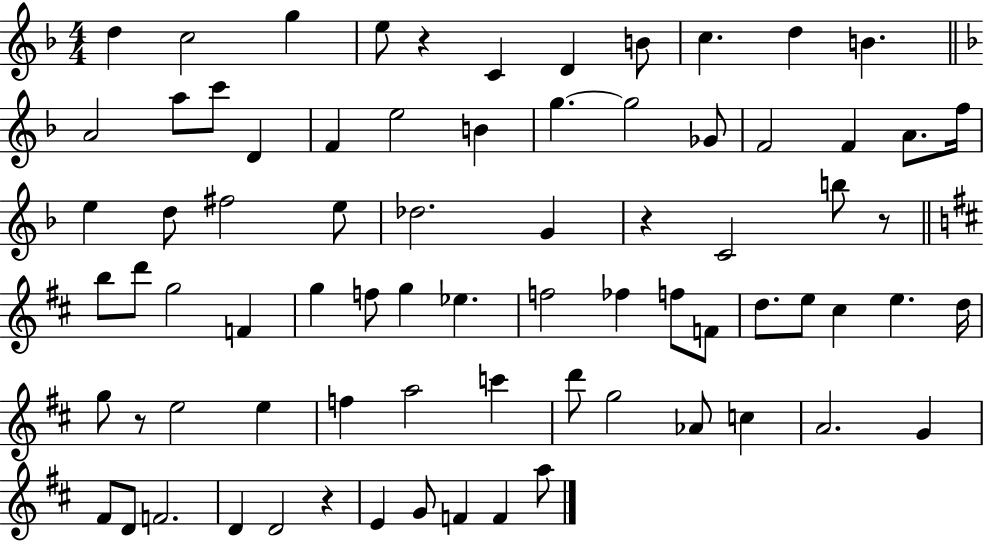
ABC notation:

X:1
T:
M:4/4
L:1/8
K:F
d2 c4 g2 | e z2 C2 D2 =B | c3 d2 =B3 ||
K:F
A4 a c' D2 | F2 e4 =B2 | g3- g4 _G | F4 F2 A3/2 f/2 |
e2 d ^f4 e | _d6 G2 | z2 C4 =b z ||
K:D
b d' g4 =F2 | g2 =f g2 _e3 | =f4 _f2 =f =F | d3/2 e c2 e3 d/2 |
g z e4 e2 | =f2 a4 =c'2 | d' g4 _A =c2 | A6 G2 |
F D =F6 | D2 D4 z2 | E2 G =F2 =F2 a |]